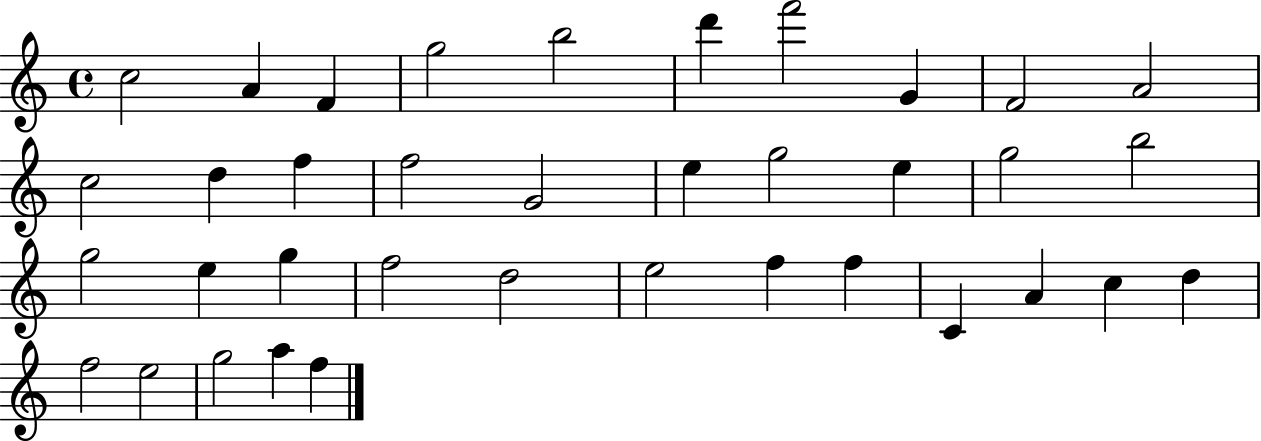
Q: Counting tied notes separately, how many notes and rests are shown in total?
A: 37